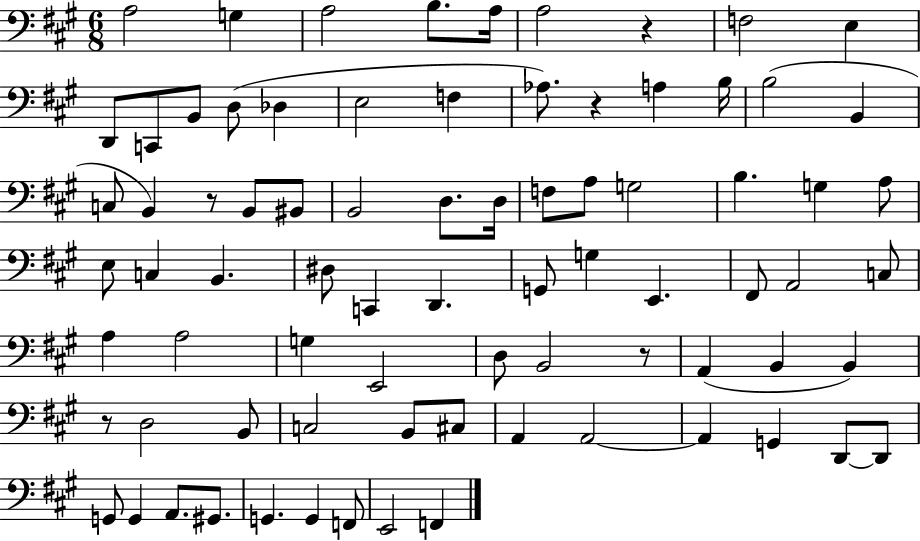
{
  \clef bass
  \numericTimeSignature
  \time 6/8
  \key a \major
  a2 g4 | a2 b8. a16 | a2 r4 | f2 e4 | \break d,8 c,8 b,8 d8( des4 | e2 f4 | aes8.) r4 a4 b16 | b2( b,4 | \break c8 b,4) r8 b,8 bis,8 | b,2 d8. d16 | f8 a8 g2 | b4. g4 a8 | \break e8 c4 b,4. | dis8 c,4 d,4. | g,8 g4 e,4. | fis,8 a,2 c8 | \break a4 a2 | g4 e,2 | d8 b,2 r8 | a,4( b,4 b,4) | \break r8 d2 b,8 | c2 b,8 cis8 | a,4 a,2~ | a,4 g,4 d,8~ d,8 | \break g,8 g,4 a,8. gis,8. | g,4. g,4 f,8 | e,2 f,4 | \bar "|."
}